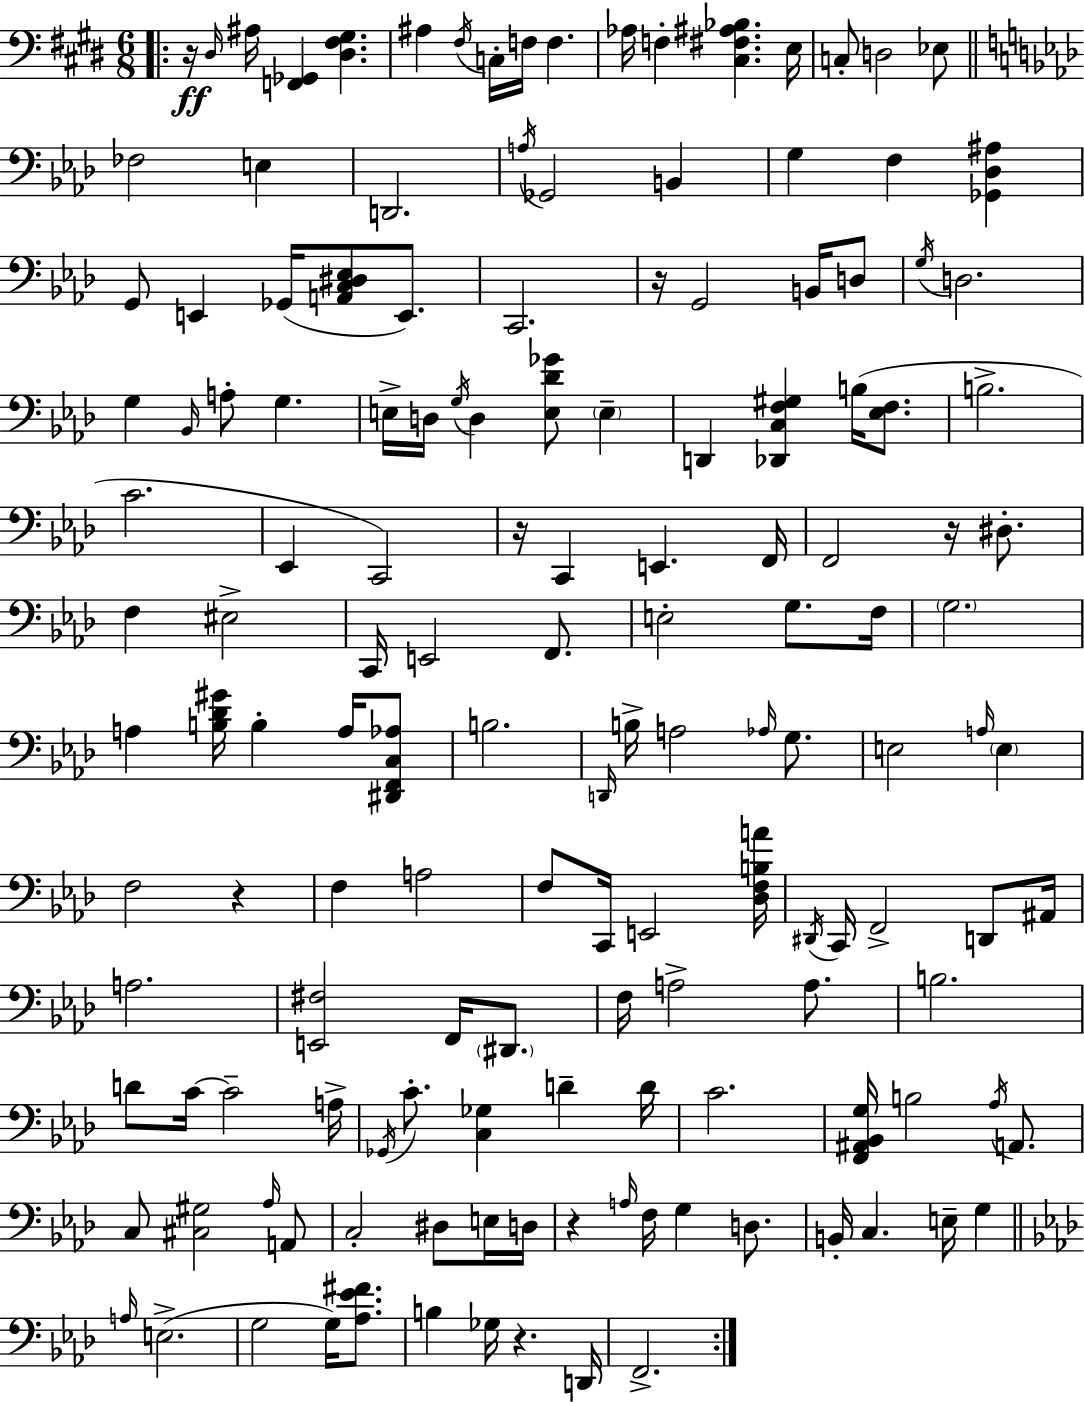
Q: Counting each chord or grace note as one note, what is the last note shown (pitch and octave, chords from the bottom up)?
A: F2